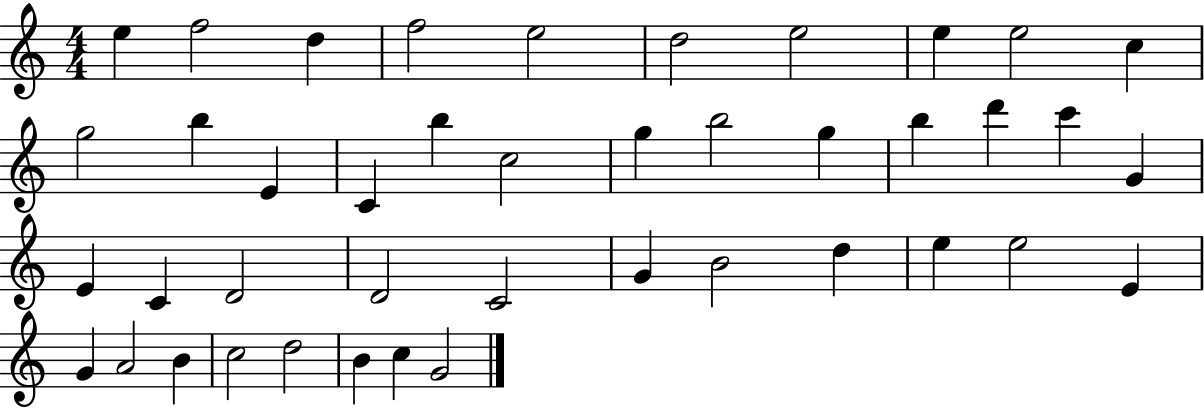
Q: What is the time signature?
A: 4/4